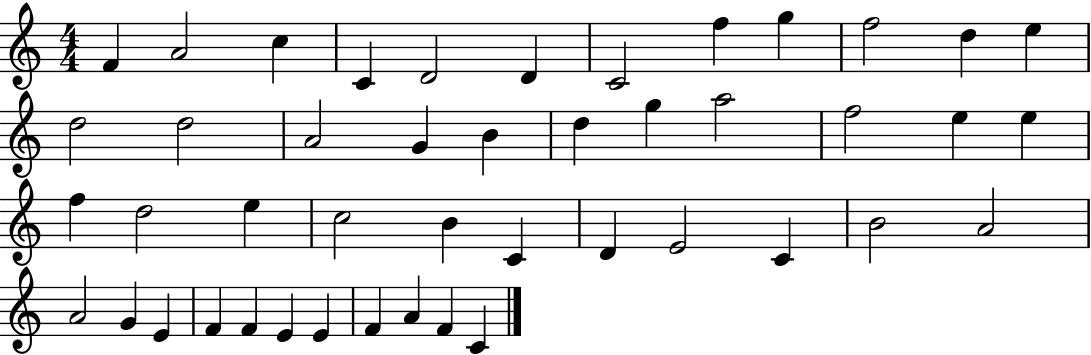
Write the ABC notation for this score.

X:1
T:
M:4/4
L:1/8
K:C
F2 A4 c2 | C2 D4 D2 | C4 f2 g2 | f4 d2 e2 |
d4 d4 | A4 G2 B2 | d2 g2 a4 | f4 e2 e2 |
f2 d4 e2 | c4 B2 C2 | D2 E4 C2 | B4 A4 |
A4 G2 E2 | F2 F2 E2 E2 | F2 A2 F2 C2 |]